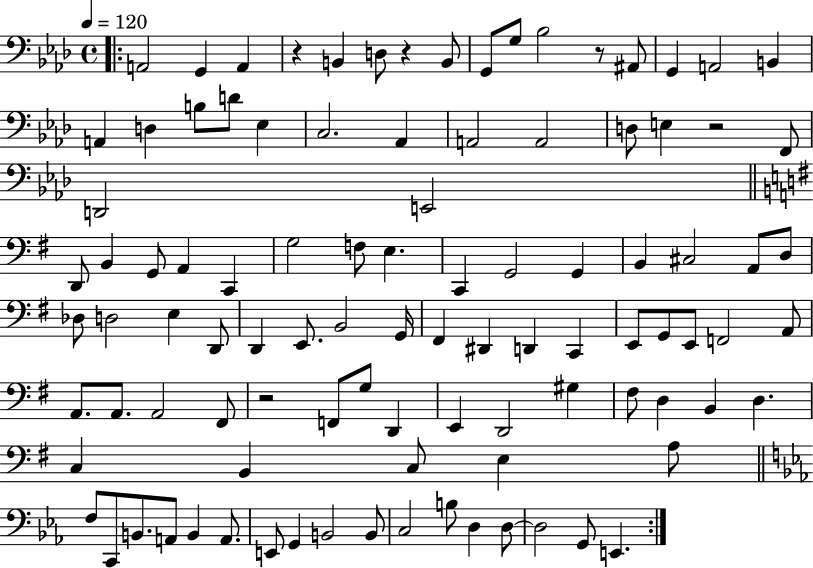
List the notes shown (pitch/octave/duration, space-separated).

A2/h G2/q A2/q R/q B2/q D3/e R/q B2/e G2/e G3/e Bb3/h R/e A#2/e G2/q A2/h B2/q A2/q D3/q B3/e D4/e Eb3/q C3/h. Ab2/q A2/h A2/h D3/e E3/q R/h F2/e D2/h E2/h D2/e B2/q G2/e A2/q C2/q G3/h F3/e E3/q. C2/q G2/h G2/q B2/q C#3/h A2/e D3/e Db3/e D3/h E3/q D2/e D2/q E2/e. B2/h G2/s F#2/q D#2/q D2/q C2/q E2/e G2/e E2/e F2/h A2/e A2/e. A2/e. A2/h F#2/e R/h F2/e G3/e D2/q E2/q D2/h G#3/q F#3/e D3/q B2/q D3/q. C3/q B2/q C3/e E3/q A3/e F3/e C2/e B2/e. A2/e B2/q A2/e. E2/e G2/q B2/h B2/e C3/h B3/e D3/q D3/e D3/h G2/e E2/q.